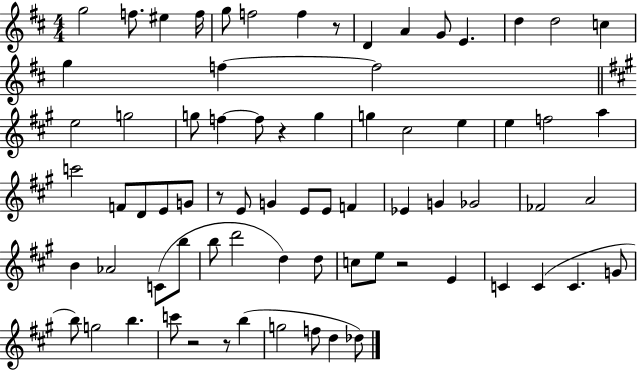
X:1
T:
M:4/4
L:1/8
K:D
g4 =f3/2 ^e2 =f/2 | g =f4 =f2 z | D2 A2 G E3 | d2 d4 =c2 |
g2 =f2- =f4 ||
K:A
e4 =g4 | =g =f2- =f z2 =g2 | =g2 c4 e2 | e2 =f4 a2 |
=c'4 =F D E =G | z E =G2 E E =F2 | _E2 =G2 _G4 | _F4 A4 |
B2 _A4 (=C b | b d'4 d2) d | =c e z4 E2 | =C2 (=C2 =C3 =G |
b) =g4 b3 | =c' z4 z (b2 | =g4 =f d2 _d) |]